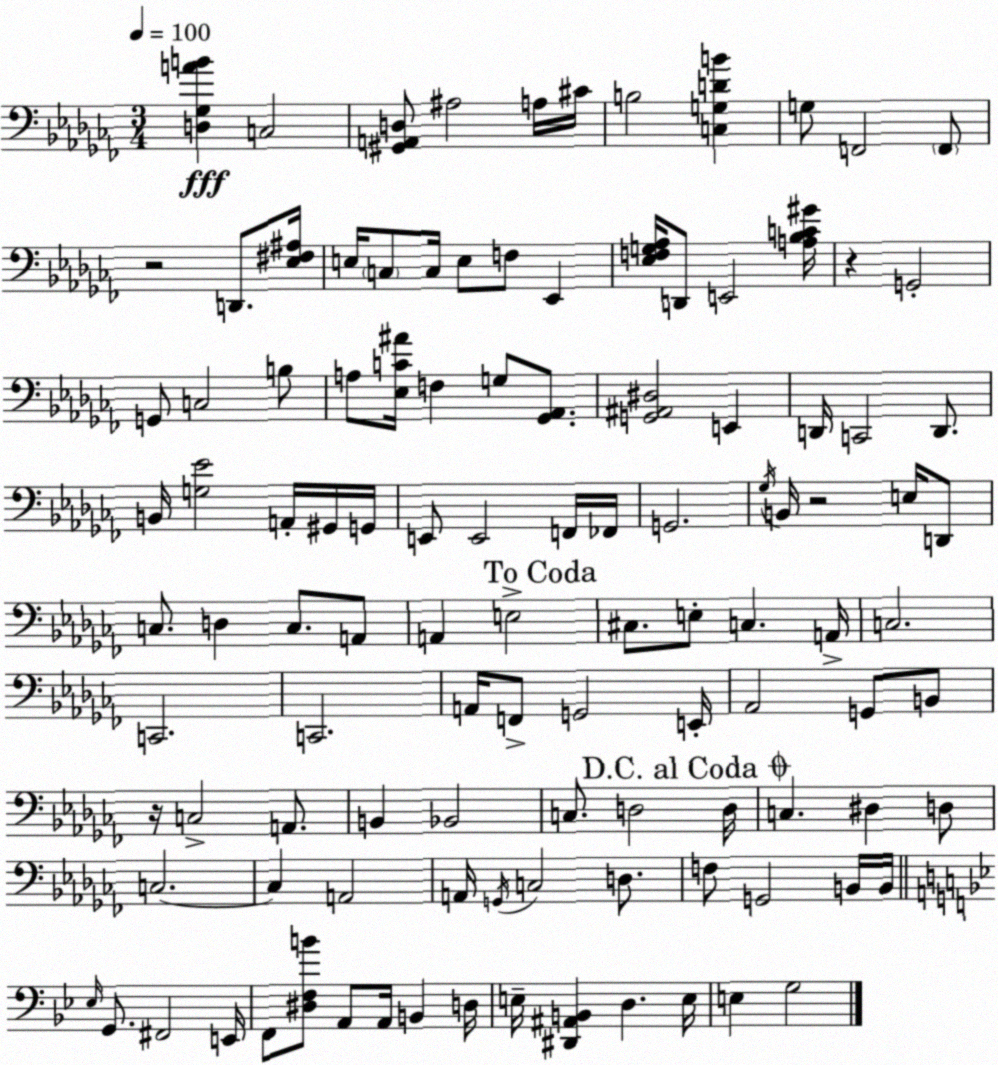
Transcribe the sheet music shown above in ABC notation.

X:1
T:
M:3/4
L:1/8
Q:1/4=100
K:Abm clef=bass
!fff![=D,G,=A=B]2 =C,4 | [^G,,=A,,=D,] ^A,4 =A,/2 ^C/2 | =B,4 [=C,=G,=D=B]2 | =G, =F,,4 =F,, |
z4 =D,,3/2 [E,^F,^A,]/2 | =E,/2 =C, =C,/2 =E, =F, _E,,2 | [E,=F,=G,A,]/2 =D,, =E,,4 [=A,B,=C^G]/2 | z2 .=G,,4 |
=G,, =C,4 =B, | =A, [E,=C^A]/2 =F,2 =G, [_G,,_A,,]3/2 | [=G,,^A,,^D,]4 =E,,2 | =D,,/2 =C,,4 =D,,3/2 |
=B,,/2 [=G,E]4 .=A,,/2 ^G,,/2 =G,,/2 | =E,, =E,,4 =F,,/2 _F,,/2 | =G,,6 | {/G,/2} =B,,/2 z4 =E,/2 =D,, |
=C,3/2 =D,2 =C,3/2 =A,, | =A,,2 !accent!=E,4 "^To Coda"| ^C,3/2 .=E, =C,3 !accent!=A,,/2 | =C,6 |
=C,,6 | =C,,6 | =A,,/2 !accent!=F,, =G,,4 .=E,,/2 | A,,4 =G,, =B,, |
z/2 !accent!=C,4 =A,,3/2 | =B,,2 _B,,4 | =C,3/2 =D,4 =D,/2 "^D.C. al Coda"| !coda!=C,3 ^D,2 =D, |
=C,6- | =C,2 =A,,4 | =A,,/2 {/=G,,/2} =C,4 =D,3/2 | =F, =G,,4 =B,,/2 =B,,/2 ||
K:Bb clef=bass
{E,/2} G,,3/2 ^F,,4 =E,,/2 | F,, [^D,F,=B] A,, A,,/2 =B,,2 =D,/2 | !tenuto!=E,/2 [^D,,^A,,=B,,]2 =D,3 =E,/2 | =E,2 G,4 |]